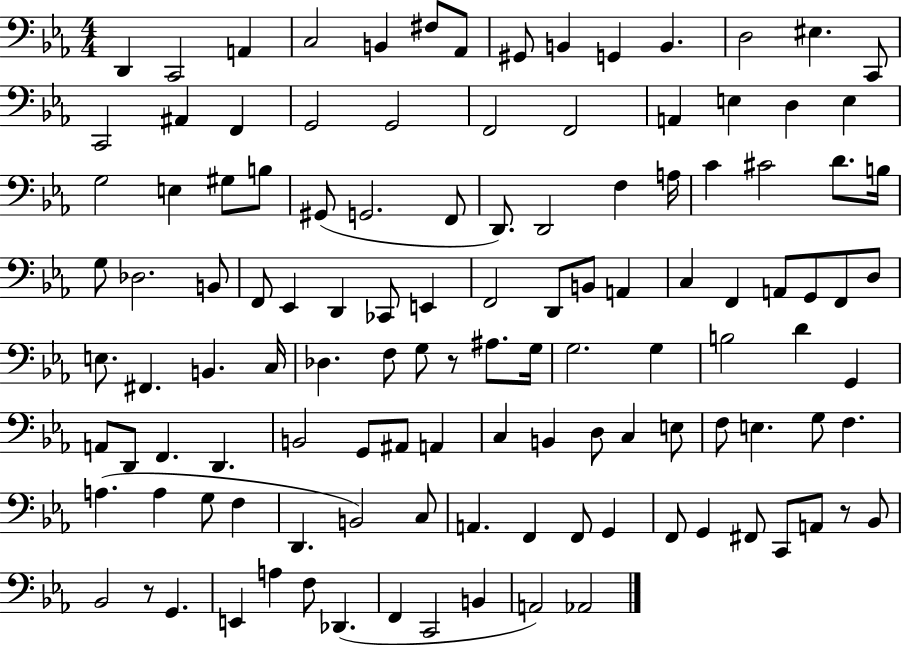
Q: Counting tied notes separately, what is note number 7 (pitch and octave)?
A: Ab2